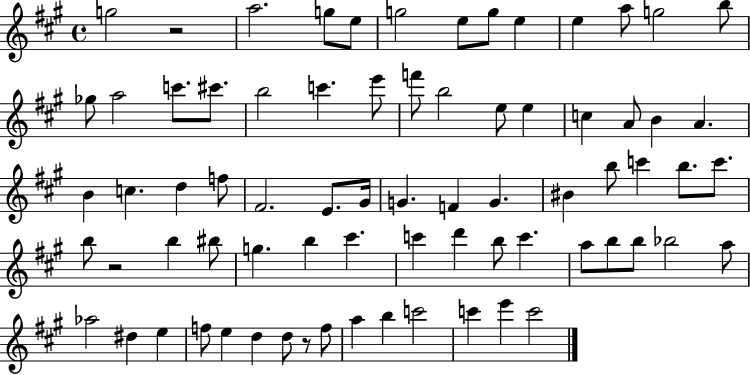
G5/h R/h A5/h. G5/e E5/e G5/h E5/e G5/e E5/q E5/q A5/e G5/h B5/e Gb5/e A5/h C6/e. C#6/e. B5/h C6/q. E6/e F6/e B5/h E5/e E5/q C5/q A4/e B4/q A4/q. B4/q C5/q. D5/q F5/e F#4/h. E4/e. G#4/s G4/q. F4/q G4/q. B#4/q B5/e C6/q B5/e. C6/e. B5/e R/h B5/q B#5/e G5/q. B5/q C#6/q. C6/q D6/q B5/e C6/q. A5/e B5/e B5/e Bb5/h A5/e Ab5/h D#5/q E5/q F5/e E5/q D5/q D5/e R/e F5/e A5/q B5/q C6/h C6/q E6/q C6/h